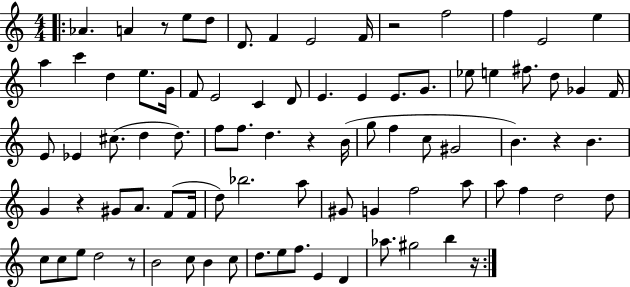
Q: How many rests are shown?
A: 7